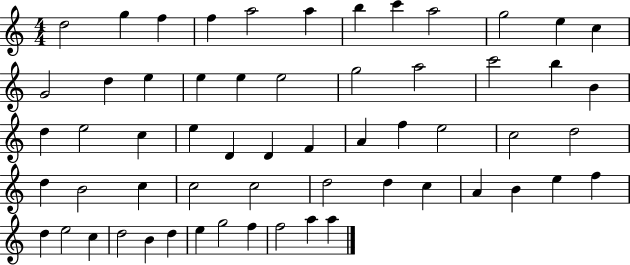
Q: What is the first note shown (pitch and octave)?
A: D5